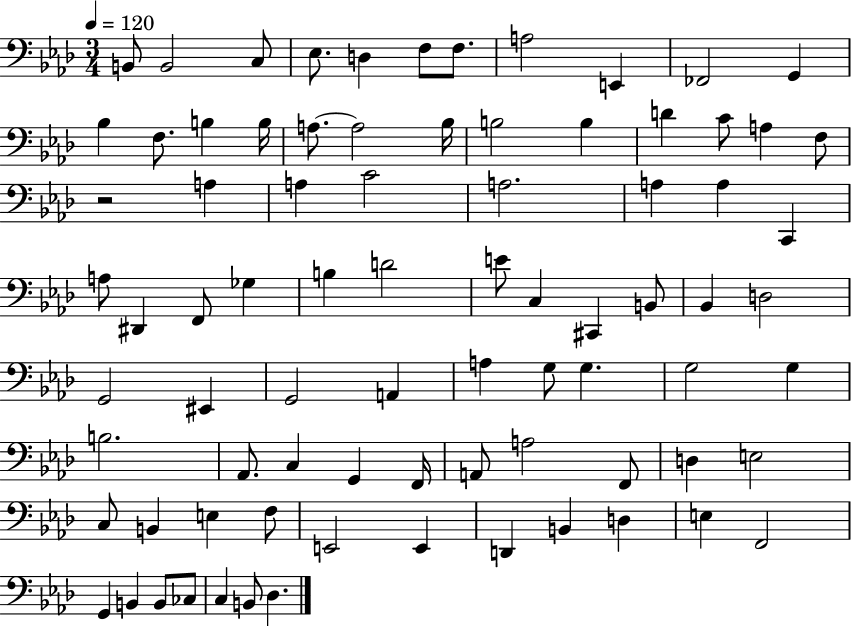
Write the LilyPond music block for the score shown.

{
  \clef bass
  \numericTimeSignature
  \time 3/4
  \key aes \major
  \tempo 4 = 120
  b,8 b,2 c8 | ees8. d4 f8 f8. | a2 e,4 | fes,2 g,4 | \break bes4 f8. b4 b16 | a8.~ a2 bes16 | b2 b4 | d'4 c'8 a4 f8 | \break r2 a4 | a4 c'2 | a2. | a4 a4 c,4 | \break a8 dis,4 f,8 ges4 | b4 d'2 | e'8 c4 cis,4 b,8 | bes,4 d2 | \break g,2 eis,4 | g,2 a,4 | a4 g8 g4. | g2 g4 | \break b2. | aes,8. c4 g,4 f,16 | a,8 a2 f,8 | d4 e2 | \break c8 b,4 e4 f8 | e,2 e,4 | d,4 b,4 d4 | e4 f,2 | \break g,4 b,4 b,8 ces8 | c4 b,8 des4. | \bar "|."
}